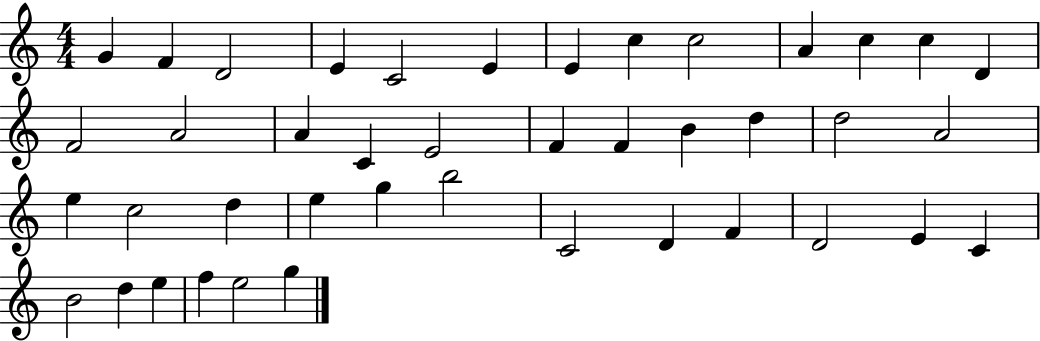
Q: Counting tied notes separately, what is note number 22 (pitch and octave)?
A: D5